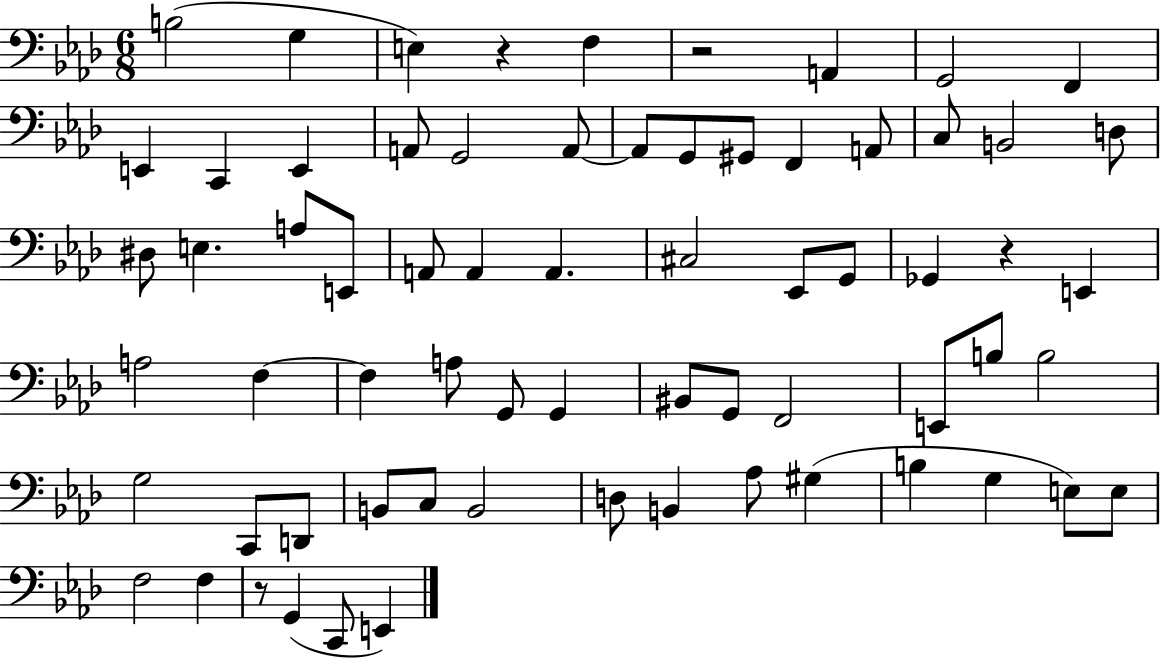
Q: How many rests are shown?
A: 4